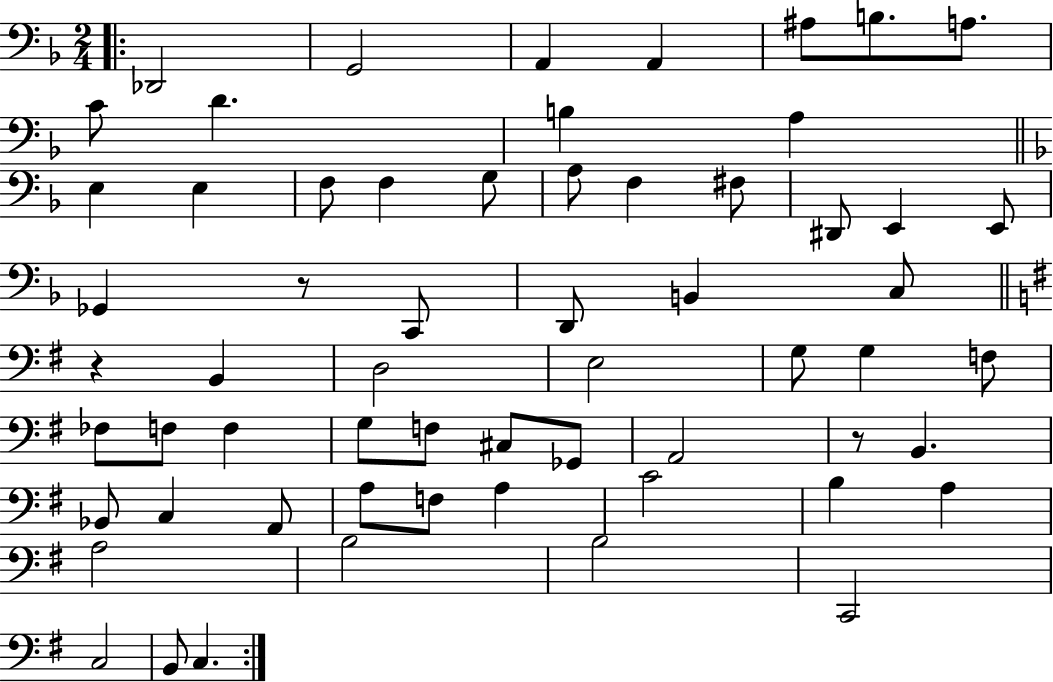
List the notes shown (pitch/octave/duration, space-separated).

Db2/h G2/h A2/q A2/q A#3/e B3/e. A3/e. C4/e D4/q. B3/q A3/q E3/q E3/q F3/e F3/q G3/e A3/e F3/q F#3/e D#2/e E2/q E2/e Gb2/q R/e C2/e D2/e B2/q C3/e R/q B2/q D3/h E3/h G3/e G3/q F3/e Fb3/e F3/e F3/q G3/e F3/e C#3/e Gb2/e A2/h R/e B2/q. Bb2/e C3/q A2/e A3/e F3/e A3/q C4/h B3/q A3/q A3/h B3/h B3/h C2/h C3/h B2/e C3/q.